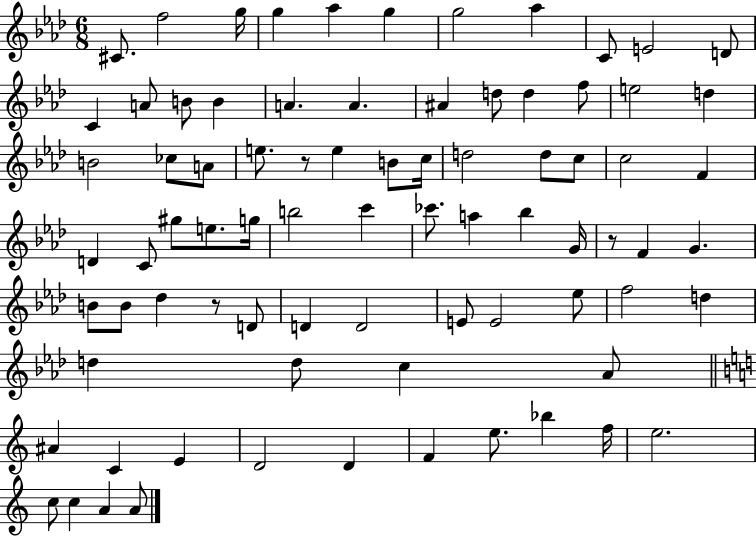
C#4/e. F5/h G5/s G5/q Ab5/q G5/q G5/h Ab5/q C4/e E4/h D4/e C4/q A4/e B4/e B4/q A4/q. A4/q. A#4/q D5/e D5/q F5/e E5/h D5/q B4/h Cb5/e A4/e E5/e. R/e E5/q B4/e C5/s D5/h D5/e C5/e C5/h F4/q D4/q C4/e G#5/e E5/e. G5/s B5/h C6/q Cb6/e. A5/q Bb5/q G4/s R/e F4/q G4/q. B4/e B4/e Db5/q R/e D4/e D4/q D4/h E4/e E4/h Eb5/e F5/h D5/q D5/q D5/e C5/q Ab4/e A#4/q C4/q E4/q D4/h D4/q F4/q E5/e. Bb5/q F5/s E5/h. C5/e C5/q A4/q A4/e